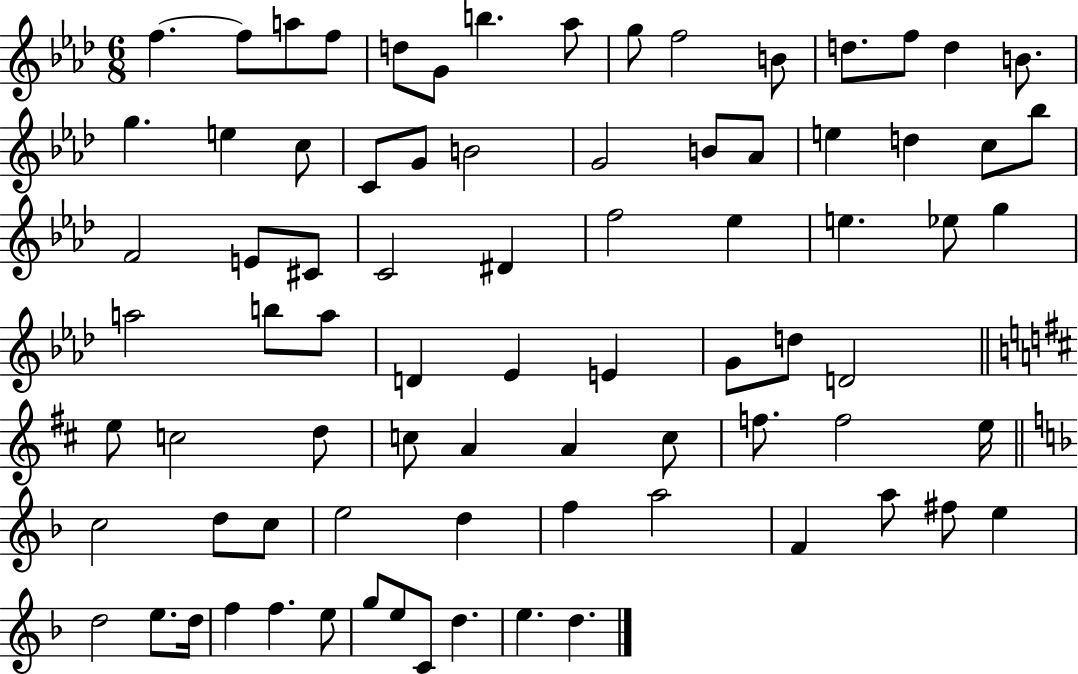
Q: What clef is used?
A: treble